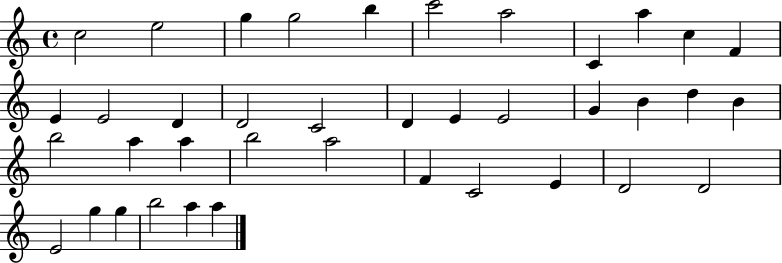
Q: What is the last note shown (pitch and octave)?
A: A5